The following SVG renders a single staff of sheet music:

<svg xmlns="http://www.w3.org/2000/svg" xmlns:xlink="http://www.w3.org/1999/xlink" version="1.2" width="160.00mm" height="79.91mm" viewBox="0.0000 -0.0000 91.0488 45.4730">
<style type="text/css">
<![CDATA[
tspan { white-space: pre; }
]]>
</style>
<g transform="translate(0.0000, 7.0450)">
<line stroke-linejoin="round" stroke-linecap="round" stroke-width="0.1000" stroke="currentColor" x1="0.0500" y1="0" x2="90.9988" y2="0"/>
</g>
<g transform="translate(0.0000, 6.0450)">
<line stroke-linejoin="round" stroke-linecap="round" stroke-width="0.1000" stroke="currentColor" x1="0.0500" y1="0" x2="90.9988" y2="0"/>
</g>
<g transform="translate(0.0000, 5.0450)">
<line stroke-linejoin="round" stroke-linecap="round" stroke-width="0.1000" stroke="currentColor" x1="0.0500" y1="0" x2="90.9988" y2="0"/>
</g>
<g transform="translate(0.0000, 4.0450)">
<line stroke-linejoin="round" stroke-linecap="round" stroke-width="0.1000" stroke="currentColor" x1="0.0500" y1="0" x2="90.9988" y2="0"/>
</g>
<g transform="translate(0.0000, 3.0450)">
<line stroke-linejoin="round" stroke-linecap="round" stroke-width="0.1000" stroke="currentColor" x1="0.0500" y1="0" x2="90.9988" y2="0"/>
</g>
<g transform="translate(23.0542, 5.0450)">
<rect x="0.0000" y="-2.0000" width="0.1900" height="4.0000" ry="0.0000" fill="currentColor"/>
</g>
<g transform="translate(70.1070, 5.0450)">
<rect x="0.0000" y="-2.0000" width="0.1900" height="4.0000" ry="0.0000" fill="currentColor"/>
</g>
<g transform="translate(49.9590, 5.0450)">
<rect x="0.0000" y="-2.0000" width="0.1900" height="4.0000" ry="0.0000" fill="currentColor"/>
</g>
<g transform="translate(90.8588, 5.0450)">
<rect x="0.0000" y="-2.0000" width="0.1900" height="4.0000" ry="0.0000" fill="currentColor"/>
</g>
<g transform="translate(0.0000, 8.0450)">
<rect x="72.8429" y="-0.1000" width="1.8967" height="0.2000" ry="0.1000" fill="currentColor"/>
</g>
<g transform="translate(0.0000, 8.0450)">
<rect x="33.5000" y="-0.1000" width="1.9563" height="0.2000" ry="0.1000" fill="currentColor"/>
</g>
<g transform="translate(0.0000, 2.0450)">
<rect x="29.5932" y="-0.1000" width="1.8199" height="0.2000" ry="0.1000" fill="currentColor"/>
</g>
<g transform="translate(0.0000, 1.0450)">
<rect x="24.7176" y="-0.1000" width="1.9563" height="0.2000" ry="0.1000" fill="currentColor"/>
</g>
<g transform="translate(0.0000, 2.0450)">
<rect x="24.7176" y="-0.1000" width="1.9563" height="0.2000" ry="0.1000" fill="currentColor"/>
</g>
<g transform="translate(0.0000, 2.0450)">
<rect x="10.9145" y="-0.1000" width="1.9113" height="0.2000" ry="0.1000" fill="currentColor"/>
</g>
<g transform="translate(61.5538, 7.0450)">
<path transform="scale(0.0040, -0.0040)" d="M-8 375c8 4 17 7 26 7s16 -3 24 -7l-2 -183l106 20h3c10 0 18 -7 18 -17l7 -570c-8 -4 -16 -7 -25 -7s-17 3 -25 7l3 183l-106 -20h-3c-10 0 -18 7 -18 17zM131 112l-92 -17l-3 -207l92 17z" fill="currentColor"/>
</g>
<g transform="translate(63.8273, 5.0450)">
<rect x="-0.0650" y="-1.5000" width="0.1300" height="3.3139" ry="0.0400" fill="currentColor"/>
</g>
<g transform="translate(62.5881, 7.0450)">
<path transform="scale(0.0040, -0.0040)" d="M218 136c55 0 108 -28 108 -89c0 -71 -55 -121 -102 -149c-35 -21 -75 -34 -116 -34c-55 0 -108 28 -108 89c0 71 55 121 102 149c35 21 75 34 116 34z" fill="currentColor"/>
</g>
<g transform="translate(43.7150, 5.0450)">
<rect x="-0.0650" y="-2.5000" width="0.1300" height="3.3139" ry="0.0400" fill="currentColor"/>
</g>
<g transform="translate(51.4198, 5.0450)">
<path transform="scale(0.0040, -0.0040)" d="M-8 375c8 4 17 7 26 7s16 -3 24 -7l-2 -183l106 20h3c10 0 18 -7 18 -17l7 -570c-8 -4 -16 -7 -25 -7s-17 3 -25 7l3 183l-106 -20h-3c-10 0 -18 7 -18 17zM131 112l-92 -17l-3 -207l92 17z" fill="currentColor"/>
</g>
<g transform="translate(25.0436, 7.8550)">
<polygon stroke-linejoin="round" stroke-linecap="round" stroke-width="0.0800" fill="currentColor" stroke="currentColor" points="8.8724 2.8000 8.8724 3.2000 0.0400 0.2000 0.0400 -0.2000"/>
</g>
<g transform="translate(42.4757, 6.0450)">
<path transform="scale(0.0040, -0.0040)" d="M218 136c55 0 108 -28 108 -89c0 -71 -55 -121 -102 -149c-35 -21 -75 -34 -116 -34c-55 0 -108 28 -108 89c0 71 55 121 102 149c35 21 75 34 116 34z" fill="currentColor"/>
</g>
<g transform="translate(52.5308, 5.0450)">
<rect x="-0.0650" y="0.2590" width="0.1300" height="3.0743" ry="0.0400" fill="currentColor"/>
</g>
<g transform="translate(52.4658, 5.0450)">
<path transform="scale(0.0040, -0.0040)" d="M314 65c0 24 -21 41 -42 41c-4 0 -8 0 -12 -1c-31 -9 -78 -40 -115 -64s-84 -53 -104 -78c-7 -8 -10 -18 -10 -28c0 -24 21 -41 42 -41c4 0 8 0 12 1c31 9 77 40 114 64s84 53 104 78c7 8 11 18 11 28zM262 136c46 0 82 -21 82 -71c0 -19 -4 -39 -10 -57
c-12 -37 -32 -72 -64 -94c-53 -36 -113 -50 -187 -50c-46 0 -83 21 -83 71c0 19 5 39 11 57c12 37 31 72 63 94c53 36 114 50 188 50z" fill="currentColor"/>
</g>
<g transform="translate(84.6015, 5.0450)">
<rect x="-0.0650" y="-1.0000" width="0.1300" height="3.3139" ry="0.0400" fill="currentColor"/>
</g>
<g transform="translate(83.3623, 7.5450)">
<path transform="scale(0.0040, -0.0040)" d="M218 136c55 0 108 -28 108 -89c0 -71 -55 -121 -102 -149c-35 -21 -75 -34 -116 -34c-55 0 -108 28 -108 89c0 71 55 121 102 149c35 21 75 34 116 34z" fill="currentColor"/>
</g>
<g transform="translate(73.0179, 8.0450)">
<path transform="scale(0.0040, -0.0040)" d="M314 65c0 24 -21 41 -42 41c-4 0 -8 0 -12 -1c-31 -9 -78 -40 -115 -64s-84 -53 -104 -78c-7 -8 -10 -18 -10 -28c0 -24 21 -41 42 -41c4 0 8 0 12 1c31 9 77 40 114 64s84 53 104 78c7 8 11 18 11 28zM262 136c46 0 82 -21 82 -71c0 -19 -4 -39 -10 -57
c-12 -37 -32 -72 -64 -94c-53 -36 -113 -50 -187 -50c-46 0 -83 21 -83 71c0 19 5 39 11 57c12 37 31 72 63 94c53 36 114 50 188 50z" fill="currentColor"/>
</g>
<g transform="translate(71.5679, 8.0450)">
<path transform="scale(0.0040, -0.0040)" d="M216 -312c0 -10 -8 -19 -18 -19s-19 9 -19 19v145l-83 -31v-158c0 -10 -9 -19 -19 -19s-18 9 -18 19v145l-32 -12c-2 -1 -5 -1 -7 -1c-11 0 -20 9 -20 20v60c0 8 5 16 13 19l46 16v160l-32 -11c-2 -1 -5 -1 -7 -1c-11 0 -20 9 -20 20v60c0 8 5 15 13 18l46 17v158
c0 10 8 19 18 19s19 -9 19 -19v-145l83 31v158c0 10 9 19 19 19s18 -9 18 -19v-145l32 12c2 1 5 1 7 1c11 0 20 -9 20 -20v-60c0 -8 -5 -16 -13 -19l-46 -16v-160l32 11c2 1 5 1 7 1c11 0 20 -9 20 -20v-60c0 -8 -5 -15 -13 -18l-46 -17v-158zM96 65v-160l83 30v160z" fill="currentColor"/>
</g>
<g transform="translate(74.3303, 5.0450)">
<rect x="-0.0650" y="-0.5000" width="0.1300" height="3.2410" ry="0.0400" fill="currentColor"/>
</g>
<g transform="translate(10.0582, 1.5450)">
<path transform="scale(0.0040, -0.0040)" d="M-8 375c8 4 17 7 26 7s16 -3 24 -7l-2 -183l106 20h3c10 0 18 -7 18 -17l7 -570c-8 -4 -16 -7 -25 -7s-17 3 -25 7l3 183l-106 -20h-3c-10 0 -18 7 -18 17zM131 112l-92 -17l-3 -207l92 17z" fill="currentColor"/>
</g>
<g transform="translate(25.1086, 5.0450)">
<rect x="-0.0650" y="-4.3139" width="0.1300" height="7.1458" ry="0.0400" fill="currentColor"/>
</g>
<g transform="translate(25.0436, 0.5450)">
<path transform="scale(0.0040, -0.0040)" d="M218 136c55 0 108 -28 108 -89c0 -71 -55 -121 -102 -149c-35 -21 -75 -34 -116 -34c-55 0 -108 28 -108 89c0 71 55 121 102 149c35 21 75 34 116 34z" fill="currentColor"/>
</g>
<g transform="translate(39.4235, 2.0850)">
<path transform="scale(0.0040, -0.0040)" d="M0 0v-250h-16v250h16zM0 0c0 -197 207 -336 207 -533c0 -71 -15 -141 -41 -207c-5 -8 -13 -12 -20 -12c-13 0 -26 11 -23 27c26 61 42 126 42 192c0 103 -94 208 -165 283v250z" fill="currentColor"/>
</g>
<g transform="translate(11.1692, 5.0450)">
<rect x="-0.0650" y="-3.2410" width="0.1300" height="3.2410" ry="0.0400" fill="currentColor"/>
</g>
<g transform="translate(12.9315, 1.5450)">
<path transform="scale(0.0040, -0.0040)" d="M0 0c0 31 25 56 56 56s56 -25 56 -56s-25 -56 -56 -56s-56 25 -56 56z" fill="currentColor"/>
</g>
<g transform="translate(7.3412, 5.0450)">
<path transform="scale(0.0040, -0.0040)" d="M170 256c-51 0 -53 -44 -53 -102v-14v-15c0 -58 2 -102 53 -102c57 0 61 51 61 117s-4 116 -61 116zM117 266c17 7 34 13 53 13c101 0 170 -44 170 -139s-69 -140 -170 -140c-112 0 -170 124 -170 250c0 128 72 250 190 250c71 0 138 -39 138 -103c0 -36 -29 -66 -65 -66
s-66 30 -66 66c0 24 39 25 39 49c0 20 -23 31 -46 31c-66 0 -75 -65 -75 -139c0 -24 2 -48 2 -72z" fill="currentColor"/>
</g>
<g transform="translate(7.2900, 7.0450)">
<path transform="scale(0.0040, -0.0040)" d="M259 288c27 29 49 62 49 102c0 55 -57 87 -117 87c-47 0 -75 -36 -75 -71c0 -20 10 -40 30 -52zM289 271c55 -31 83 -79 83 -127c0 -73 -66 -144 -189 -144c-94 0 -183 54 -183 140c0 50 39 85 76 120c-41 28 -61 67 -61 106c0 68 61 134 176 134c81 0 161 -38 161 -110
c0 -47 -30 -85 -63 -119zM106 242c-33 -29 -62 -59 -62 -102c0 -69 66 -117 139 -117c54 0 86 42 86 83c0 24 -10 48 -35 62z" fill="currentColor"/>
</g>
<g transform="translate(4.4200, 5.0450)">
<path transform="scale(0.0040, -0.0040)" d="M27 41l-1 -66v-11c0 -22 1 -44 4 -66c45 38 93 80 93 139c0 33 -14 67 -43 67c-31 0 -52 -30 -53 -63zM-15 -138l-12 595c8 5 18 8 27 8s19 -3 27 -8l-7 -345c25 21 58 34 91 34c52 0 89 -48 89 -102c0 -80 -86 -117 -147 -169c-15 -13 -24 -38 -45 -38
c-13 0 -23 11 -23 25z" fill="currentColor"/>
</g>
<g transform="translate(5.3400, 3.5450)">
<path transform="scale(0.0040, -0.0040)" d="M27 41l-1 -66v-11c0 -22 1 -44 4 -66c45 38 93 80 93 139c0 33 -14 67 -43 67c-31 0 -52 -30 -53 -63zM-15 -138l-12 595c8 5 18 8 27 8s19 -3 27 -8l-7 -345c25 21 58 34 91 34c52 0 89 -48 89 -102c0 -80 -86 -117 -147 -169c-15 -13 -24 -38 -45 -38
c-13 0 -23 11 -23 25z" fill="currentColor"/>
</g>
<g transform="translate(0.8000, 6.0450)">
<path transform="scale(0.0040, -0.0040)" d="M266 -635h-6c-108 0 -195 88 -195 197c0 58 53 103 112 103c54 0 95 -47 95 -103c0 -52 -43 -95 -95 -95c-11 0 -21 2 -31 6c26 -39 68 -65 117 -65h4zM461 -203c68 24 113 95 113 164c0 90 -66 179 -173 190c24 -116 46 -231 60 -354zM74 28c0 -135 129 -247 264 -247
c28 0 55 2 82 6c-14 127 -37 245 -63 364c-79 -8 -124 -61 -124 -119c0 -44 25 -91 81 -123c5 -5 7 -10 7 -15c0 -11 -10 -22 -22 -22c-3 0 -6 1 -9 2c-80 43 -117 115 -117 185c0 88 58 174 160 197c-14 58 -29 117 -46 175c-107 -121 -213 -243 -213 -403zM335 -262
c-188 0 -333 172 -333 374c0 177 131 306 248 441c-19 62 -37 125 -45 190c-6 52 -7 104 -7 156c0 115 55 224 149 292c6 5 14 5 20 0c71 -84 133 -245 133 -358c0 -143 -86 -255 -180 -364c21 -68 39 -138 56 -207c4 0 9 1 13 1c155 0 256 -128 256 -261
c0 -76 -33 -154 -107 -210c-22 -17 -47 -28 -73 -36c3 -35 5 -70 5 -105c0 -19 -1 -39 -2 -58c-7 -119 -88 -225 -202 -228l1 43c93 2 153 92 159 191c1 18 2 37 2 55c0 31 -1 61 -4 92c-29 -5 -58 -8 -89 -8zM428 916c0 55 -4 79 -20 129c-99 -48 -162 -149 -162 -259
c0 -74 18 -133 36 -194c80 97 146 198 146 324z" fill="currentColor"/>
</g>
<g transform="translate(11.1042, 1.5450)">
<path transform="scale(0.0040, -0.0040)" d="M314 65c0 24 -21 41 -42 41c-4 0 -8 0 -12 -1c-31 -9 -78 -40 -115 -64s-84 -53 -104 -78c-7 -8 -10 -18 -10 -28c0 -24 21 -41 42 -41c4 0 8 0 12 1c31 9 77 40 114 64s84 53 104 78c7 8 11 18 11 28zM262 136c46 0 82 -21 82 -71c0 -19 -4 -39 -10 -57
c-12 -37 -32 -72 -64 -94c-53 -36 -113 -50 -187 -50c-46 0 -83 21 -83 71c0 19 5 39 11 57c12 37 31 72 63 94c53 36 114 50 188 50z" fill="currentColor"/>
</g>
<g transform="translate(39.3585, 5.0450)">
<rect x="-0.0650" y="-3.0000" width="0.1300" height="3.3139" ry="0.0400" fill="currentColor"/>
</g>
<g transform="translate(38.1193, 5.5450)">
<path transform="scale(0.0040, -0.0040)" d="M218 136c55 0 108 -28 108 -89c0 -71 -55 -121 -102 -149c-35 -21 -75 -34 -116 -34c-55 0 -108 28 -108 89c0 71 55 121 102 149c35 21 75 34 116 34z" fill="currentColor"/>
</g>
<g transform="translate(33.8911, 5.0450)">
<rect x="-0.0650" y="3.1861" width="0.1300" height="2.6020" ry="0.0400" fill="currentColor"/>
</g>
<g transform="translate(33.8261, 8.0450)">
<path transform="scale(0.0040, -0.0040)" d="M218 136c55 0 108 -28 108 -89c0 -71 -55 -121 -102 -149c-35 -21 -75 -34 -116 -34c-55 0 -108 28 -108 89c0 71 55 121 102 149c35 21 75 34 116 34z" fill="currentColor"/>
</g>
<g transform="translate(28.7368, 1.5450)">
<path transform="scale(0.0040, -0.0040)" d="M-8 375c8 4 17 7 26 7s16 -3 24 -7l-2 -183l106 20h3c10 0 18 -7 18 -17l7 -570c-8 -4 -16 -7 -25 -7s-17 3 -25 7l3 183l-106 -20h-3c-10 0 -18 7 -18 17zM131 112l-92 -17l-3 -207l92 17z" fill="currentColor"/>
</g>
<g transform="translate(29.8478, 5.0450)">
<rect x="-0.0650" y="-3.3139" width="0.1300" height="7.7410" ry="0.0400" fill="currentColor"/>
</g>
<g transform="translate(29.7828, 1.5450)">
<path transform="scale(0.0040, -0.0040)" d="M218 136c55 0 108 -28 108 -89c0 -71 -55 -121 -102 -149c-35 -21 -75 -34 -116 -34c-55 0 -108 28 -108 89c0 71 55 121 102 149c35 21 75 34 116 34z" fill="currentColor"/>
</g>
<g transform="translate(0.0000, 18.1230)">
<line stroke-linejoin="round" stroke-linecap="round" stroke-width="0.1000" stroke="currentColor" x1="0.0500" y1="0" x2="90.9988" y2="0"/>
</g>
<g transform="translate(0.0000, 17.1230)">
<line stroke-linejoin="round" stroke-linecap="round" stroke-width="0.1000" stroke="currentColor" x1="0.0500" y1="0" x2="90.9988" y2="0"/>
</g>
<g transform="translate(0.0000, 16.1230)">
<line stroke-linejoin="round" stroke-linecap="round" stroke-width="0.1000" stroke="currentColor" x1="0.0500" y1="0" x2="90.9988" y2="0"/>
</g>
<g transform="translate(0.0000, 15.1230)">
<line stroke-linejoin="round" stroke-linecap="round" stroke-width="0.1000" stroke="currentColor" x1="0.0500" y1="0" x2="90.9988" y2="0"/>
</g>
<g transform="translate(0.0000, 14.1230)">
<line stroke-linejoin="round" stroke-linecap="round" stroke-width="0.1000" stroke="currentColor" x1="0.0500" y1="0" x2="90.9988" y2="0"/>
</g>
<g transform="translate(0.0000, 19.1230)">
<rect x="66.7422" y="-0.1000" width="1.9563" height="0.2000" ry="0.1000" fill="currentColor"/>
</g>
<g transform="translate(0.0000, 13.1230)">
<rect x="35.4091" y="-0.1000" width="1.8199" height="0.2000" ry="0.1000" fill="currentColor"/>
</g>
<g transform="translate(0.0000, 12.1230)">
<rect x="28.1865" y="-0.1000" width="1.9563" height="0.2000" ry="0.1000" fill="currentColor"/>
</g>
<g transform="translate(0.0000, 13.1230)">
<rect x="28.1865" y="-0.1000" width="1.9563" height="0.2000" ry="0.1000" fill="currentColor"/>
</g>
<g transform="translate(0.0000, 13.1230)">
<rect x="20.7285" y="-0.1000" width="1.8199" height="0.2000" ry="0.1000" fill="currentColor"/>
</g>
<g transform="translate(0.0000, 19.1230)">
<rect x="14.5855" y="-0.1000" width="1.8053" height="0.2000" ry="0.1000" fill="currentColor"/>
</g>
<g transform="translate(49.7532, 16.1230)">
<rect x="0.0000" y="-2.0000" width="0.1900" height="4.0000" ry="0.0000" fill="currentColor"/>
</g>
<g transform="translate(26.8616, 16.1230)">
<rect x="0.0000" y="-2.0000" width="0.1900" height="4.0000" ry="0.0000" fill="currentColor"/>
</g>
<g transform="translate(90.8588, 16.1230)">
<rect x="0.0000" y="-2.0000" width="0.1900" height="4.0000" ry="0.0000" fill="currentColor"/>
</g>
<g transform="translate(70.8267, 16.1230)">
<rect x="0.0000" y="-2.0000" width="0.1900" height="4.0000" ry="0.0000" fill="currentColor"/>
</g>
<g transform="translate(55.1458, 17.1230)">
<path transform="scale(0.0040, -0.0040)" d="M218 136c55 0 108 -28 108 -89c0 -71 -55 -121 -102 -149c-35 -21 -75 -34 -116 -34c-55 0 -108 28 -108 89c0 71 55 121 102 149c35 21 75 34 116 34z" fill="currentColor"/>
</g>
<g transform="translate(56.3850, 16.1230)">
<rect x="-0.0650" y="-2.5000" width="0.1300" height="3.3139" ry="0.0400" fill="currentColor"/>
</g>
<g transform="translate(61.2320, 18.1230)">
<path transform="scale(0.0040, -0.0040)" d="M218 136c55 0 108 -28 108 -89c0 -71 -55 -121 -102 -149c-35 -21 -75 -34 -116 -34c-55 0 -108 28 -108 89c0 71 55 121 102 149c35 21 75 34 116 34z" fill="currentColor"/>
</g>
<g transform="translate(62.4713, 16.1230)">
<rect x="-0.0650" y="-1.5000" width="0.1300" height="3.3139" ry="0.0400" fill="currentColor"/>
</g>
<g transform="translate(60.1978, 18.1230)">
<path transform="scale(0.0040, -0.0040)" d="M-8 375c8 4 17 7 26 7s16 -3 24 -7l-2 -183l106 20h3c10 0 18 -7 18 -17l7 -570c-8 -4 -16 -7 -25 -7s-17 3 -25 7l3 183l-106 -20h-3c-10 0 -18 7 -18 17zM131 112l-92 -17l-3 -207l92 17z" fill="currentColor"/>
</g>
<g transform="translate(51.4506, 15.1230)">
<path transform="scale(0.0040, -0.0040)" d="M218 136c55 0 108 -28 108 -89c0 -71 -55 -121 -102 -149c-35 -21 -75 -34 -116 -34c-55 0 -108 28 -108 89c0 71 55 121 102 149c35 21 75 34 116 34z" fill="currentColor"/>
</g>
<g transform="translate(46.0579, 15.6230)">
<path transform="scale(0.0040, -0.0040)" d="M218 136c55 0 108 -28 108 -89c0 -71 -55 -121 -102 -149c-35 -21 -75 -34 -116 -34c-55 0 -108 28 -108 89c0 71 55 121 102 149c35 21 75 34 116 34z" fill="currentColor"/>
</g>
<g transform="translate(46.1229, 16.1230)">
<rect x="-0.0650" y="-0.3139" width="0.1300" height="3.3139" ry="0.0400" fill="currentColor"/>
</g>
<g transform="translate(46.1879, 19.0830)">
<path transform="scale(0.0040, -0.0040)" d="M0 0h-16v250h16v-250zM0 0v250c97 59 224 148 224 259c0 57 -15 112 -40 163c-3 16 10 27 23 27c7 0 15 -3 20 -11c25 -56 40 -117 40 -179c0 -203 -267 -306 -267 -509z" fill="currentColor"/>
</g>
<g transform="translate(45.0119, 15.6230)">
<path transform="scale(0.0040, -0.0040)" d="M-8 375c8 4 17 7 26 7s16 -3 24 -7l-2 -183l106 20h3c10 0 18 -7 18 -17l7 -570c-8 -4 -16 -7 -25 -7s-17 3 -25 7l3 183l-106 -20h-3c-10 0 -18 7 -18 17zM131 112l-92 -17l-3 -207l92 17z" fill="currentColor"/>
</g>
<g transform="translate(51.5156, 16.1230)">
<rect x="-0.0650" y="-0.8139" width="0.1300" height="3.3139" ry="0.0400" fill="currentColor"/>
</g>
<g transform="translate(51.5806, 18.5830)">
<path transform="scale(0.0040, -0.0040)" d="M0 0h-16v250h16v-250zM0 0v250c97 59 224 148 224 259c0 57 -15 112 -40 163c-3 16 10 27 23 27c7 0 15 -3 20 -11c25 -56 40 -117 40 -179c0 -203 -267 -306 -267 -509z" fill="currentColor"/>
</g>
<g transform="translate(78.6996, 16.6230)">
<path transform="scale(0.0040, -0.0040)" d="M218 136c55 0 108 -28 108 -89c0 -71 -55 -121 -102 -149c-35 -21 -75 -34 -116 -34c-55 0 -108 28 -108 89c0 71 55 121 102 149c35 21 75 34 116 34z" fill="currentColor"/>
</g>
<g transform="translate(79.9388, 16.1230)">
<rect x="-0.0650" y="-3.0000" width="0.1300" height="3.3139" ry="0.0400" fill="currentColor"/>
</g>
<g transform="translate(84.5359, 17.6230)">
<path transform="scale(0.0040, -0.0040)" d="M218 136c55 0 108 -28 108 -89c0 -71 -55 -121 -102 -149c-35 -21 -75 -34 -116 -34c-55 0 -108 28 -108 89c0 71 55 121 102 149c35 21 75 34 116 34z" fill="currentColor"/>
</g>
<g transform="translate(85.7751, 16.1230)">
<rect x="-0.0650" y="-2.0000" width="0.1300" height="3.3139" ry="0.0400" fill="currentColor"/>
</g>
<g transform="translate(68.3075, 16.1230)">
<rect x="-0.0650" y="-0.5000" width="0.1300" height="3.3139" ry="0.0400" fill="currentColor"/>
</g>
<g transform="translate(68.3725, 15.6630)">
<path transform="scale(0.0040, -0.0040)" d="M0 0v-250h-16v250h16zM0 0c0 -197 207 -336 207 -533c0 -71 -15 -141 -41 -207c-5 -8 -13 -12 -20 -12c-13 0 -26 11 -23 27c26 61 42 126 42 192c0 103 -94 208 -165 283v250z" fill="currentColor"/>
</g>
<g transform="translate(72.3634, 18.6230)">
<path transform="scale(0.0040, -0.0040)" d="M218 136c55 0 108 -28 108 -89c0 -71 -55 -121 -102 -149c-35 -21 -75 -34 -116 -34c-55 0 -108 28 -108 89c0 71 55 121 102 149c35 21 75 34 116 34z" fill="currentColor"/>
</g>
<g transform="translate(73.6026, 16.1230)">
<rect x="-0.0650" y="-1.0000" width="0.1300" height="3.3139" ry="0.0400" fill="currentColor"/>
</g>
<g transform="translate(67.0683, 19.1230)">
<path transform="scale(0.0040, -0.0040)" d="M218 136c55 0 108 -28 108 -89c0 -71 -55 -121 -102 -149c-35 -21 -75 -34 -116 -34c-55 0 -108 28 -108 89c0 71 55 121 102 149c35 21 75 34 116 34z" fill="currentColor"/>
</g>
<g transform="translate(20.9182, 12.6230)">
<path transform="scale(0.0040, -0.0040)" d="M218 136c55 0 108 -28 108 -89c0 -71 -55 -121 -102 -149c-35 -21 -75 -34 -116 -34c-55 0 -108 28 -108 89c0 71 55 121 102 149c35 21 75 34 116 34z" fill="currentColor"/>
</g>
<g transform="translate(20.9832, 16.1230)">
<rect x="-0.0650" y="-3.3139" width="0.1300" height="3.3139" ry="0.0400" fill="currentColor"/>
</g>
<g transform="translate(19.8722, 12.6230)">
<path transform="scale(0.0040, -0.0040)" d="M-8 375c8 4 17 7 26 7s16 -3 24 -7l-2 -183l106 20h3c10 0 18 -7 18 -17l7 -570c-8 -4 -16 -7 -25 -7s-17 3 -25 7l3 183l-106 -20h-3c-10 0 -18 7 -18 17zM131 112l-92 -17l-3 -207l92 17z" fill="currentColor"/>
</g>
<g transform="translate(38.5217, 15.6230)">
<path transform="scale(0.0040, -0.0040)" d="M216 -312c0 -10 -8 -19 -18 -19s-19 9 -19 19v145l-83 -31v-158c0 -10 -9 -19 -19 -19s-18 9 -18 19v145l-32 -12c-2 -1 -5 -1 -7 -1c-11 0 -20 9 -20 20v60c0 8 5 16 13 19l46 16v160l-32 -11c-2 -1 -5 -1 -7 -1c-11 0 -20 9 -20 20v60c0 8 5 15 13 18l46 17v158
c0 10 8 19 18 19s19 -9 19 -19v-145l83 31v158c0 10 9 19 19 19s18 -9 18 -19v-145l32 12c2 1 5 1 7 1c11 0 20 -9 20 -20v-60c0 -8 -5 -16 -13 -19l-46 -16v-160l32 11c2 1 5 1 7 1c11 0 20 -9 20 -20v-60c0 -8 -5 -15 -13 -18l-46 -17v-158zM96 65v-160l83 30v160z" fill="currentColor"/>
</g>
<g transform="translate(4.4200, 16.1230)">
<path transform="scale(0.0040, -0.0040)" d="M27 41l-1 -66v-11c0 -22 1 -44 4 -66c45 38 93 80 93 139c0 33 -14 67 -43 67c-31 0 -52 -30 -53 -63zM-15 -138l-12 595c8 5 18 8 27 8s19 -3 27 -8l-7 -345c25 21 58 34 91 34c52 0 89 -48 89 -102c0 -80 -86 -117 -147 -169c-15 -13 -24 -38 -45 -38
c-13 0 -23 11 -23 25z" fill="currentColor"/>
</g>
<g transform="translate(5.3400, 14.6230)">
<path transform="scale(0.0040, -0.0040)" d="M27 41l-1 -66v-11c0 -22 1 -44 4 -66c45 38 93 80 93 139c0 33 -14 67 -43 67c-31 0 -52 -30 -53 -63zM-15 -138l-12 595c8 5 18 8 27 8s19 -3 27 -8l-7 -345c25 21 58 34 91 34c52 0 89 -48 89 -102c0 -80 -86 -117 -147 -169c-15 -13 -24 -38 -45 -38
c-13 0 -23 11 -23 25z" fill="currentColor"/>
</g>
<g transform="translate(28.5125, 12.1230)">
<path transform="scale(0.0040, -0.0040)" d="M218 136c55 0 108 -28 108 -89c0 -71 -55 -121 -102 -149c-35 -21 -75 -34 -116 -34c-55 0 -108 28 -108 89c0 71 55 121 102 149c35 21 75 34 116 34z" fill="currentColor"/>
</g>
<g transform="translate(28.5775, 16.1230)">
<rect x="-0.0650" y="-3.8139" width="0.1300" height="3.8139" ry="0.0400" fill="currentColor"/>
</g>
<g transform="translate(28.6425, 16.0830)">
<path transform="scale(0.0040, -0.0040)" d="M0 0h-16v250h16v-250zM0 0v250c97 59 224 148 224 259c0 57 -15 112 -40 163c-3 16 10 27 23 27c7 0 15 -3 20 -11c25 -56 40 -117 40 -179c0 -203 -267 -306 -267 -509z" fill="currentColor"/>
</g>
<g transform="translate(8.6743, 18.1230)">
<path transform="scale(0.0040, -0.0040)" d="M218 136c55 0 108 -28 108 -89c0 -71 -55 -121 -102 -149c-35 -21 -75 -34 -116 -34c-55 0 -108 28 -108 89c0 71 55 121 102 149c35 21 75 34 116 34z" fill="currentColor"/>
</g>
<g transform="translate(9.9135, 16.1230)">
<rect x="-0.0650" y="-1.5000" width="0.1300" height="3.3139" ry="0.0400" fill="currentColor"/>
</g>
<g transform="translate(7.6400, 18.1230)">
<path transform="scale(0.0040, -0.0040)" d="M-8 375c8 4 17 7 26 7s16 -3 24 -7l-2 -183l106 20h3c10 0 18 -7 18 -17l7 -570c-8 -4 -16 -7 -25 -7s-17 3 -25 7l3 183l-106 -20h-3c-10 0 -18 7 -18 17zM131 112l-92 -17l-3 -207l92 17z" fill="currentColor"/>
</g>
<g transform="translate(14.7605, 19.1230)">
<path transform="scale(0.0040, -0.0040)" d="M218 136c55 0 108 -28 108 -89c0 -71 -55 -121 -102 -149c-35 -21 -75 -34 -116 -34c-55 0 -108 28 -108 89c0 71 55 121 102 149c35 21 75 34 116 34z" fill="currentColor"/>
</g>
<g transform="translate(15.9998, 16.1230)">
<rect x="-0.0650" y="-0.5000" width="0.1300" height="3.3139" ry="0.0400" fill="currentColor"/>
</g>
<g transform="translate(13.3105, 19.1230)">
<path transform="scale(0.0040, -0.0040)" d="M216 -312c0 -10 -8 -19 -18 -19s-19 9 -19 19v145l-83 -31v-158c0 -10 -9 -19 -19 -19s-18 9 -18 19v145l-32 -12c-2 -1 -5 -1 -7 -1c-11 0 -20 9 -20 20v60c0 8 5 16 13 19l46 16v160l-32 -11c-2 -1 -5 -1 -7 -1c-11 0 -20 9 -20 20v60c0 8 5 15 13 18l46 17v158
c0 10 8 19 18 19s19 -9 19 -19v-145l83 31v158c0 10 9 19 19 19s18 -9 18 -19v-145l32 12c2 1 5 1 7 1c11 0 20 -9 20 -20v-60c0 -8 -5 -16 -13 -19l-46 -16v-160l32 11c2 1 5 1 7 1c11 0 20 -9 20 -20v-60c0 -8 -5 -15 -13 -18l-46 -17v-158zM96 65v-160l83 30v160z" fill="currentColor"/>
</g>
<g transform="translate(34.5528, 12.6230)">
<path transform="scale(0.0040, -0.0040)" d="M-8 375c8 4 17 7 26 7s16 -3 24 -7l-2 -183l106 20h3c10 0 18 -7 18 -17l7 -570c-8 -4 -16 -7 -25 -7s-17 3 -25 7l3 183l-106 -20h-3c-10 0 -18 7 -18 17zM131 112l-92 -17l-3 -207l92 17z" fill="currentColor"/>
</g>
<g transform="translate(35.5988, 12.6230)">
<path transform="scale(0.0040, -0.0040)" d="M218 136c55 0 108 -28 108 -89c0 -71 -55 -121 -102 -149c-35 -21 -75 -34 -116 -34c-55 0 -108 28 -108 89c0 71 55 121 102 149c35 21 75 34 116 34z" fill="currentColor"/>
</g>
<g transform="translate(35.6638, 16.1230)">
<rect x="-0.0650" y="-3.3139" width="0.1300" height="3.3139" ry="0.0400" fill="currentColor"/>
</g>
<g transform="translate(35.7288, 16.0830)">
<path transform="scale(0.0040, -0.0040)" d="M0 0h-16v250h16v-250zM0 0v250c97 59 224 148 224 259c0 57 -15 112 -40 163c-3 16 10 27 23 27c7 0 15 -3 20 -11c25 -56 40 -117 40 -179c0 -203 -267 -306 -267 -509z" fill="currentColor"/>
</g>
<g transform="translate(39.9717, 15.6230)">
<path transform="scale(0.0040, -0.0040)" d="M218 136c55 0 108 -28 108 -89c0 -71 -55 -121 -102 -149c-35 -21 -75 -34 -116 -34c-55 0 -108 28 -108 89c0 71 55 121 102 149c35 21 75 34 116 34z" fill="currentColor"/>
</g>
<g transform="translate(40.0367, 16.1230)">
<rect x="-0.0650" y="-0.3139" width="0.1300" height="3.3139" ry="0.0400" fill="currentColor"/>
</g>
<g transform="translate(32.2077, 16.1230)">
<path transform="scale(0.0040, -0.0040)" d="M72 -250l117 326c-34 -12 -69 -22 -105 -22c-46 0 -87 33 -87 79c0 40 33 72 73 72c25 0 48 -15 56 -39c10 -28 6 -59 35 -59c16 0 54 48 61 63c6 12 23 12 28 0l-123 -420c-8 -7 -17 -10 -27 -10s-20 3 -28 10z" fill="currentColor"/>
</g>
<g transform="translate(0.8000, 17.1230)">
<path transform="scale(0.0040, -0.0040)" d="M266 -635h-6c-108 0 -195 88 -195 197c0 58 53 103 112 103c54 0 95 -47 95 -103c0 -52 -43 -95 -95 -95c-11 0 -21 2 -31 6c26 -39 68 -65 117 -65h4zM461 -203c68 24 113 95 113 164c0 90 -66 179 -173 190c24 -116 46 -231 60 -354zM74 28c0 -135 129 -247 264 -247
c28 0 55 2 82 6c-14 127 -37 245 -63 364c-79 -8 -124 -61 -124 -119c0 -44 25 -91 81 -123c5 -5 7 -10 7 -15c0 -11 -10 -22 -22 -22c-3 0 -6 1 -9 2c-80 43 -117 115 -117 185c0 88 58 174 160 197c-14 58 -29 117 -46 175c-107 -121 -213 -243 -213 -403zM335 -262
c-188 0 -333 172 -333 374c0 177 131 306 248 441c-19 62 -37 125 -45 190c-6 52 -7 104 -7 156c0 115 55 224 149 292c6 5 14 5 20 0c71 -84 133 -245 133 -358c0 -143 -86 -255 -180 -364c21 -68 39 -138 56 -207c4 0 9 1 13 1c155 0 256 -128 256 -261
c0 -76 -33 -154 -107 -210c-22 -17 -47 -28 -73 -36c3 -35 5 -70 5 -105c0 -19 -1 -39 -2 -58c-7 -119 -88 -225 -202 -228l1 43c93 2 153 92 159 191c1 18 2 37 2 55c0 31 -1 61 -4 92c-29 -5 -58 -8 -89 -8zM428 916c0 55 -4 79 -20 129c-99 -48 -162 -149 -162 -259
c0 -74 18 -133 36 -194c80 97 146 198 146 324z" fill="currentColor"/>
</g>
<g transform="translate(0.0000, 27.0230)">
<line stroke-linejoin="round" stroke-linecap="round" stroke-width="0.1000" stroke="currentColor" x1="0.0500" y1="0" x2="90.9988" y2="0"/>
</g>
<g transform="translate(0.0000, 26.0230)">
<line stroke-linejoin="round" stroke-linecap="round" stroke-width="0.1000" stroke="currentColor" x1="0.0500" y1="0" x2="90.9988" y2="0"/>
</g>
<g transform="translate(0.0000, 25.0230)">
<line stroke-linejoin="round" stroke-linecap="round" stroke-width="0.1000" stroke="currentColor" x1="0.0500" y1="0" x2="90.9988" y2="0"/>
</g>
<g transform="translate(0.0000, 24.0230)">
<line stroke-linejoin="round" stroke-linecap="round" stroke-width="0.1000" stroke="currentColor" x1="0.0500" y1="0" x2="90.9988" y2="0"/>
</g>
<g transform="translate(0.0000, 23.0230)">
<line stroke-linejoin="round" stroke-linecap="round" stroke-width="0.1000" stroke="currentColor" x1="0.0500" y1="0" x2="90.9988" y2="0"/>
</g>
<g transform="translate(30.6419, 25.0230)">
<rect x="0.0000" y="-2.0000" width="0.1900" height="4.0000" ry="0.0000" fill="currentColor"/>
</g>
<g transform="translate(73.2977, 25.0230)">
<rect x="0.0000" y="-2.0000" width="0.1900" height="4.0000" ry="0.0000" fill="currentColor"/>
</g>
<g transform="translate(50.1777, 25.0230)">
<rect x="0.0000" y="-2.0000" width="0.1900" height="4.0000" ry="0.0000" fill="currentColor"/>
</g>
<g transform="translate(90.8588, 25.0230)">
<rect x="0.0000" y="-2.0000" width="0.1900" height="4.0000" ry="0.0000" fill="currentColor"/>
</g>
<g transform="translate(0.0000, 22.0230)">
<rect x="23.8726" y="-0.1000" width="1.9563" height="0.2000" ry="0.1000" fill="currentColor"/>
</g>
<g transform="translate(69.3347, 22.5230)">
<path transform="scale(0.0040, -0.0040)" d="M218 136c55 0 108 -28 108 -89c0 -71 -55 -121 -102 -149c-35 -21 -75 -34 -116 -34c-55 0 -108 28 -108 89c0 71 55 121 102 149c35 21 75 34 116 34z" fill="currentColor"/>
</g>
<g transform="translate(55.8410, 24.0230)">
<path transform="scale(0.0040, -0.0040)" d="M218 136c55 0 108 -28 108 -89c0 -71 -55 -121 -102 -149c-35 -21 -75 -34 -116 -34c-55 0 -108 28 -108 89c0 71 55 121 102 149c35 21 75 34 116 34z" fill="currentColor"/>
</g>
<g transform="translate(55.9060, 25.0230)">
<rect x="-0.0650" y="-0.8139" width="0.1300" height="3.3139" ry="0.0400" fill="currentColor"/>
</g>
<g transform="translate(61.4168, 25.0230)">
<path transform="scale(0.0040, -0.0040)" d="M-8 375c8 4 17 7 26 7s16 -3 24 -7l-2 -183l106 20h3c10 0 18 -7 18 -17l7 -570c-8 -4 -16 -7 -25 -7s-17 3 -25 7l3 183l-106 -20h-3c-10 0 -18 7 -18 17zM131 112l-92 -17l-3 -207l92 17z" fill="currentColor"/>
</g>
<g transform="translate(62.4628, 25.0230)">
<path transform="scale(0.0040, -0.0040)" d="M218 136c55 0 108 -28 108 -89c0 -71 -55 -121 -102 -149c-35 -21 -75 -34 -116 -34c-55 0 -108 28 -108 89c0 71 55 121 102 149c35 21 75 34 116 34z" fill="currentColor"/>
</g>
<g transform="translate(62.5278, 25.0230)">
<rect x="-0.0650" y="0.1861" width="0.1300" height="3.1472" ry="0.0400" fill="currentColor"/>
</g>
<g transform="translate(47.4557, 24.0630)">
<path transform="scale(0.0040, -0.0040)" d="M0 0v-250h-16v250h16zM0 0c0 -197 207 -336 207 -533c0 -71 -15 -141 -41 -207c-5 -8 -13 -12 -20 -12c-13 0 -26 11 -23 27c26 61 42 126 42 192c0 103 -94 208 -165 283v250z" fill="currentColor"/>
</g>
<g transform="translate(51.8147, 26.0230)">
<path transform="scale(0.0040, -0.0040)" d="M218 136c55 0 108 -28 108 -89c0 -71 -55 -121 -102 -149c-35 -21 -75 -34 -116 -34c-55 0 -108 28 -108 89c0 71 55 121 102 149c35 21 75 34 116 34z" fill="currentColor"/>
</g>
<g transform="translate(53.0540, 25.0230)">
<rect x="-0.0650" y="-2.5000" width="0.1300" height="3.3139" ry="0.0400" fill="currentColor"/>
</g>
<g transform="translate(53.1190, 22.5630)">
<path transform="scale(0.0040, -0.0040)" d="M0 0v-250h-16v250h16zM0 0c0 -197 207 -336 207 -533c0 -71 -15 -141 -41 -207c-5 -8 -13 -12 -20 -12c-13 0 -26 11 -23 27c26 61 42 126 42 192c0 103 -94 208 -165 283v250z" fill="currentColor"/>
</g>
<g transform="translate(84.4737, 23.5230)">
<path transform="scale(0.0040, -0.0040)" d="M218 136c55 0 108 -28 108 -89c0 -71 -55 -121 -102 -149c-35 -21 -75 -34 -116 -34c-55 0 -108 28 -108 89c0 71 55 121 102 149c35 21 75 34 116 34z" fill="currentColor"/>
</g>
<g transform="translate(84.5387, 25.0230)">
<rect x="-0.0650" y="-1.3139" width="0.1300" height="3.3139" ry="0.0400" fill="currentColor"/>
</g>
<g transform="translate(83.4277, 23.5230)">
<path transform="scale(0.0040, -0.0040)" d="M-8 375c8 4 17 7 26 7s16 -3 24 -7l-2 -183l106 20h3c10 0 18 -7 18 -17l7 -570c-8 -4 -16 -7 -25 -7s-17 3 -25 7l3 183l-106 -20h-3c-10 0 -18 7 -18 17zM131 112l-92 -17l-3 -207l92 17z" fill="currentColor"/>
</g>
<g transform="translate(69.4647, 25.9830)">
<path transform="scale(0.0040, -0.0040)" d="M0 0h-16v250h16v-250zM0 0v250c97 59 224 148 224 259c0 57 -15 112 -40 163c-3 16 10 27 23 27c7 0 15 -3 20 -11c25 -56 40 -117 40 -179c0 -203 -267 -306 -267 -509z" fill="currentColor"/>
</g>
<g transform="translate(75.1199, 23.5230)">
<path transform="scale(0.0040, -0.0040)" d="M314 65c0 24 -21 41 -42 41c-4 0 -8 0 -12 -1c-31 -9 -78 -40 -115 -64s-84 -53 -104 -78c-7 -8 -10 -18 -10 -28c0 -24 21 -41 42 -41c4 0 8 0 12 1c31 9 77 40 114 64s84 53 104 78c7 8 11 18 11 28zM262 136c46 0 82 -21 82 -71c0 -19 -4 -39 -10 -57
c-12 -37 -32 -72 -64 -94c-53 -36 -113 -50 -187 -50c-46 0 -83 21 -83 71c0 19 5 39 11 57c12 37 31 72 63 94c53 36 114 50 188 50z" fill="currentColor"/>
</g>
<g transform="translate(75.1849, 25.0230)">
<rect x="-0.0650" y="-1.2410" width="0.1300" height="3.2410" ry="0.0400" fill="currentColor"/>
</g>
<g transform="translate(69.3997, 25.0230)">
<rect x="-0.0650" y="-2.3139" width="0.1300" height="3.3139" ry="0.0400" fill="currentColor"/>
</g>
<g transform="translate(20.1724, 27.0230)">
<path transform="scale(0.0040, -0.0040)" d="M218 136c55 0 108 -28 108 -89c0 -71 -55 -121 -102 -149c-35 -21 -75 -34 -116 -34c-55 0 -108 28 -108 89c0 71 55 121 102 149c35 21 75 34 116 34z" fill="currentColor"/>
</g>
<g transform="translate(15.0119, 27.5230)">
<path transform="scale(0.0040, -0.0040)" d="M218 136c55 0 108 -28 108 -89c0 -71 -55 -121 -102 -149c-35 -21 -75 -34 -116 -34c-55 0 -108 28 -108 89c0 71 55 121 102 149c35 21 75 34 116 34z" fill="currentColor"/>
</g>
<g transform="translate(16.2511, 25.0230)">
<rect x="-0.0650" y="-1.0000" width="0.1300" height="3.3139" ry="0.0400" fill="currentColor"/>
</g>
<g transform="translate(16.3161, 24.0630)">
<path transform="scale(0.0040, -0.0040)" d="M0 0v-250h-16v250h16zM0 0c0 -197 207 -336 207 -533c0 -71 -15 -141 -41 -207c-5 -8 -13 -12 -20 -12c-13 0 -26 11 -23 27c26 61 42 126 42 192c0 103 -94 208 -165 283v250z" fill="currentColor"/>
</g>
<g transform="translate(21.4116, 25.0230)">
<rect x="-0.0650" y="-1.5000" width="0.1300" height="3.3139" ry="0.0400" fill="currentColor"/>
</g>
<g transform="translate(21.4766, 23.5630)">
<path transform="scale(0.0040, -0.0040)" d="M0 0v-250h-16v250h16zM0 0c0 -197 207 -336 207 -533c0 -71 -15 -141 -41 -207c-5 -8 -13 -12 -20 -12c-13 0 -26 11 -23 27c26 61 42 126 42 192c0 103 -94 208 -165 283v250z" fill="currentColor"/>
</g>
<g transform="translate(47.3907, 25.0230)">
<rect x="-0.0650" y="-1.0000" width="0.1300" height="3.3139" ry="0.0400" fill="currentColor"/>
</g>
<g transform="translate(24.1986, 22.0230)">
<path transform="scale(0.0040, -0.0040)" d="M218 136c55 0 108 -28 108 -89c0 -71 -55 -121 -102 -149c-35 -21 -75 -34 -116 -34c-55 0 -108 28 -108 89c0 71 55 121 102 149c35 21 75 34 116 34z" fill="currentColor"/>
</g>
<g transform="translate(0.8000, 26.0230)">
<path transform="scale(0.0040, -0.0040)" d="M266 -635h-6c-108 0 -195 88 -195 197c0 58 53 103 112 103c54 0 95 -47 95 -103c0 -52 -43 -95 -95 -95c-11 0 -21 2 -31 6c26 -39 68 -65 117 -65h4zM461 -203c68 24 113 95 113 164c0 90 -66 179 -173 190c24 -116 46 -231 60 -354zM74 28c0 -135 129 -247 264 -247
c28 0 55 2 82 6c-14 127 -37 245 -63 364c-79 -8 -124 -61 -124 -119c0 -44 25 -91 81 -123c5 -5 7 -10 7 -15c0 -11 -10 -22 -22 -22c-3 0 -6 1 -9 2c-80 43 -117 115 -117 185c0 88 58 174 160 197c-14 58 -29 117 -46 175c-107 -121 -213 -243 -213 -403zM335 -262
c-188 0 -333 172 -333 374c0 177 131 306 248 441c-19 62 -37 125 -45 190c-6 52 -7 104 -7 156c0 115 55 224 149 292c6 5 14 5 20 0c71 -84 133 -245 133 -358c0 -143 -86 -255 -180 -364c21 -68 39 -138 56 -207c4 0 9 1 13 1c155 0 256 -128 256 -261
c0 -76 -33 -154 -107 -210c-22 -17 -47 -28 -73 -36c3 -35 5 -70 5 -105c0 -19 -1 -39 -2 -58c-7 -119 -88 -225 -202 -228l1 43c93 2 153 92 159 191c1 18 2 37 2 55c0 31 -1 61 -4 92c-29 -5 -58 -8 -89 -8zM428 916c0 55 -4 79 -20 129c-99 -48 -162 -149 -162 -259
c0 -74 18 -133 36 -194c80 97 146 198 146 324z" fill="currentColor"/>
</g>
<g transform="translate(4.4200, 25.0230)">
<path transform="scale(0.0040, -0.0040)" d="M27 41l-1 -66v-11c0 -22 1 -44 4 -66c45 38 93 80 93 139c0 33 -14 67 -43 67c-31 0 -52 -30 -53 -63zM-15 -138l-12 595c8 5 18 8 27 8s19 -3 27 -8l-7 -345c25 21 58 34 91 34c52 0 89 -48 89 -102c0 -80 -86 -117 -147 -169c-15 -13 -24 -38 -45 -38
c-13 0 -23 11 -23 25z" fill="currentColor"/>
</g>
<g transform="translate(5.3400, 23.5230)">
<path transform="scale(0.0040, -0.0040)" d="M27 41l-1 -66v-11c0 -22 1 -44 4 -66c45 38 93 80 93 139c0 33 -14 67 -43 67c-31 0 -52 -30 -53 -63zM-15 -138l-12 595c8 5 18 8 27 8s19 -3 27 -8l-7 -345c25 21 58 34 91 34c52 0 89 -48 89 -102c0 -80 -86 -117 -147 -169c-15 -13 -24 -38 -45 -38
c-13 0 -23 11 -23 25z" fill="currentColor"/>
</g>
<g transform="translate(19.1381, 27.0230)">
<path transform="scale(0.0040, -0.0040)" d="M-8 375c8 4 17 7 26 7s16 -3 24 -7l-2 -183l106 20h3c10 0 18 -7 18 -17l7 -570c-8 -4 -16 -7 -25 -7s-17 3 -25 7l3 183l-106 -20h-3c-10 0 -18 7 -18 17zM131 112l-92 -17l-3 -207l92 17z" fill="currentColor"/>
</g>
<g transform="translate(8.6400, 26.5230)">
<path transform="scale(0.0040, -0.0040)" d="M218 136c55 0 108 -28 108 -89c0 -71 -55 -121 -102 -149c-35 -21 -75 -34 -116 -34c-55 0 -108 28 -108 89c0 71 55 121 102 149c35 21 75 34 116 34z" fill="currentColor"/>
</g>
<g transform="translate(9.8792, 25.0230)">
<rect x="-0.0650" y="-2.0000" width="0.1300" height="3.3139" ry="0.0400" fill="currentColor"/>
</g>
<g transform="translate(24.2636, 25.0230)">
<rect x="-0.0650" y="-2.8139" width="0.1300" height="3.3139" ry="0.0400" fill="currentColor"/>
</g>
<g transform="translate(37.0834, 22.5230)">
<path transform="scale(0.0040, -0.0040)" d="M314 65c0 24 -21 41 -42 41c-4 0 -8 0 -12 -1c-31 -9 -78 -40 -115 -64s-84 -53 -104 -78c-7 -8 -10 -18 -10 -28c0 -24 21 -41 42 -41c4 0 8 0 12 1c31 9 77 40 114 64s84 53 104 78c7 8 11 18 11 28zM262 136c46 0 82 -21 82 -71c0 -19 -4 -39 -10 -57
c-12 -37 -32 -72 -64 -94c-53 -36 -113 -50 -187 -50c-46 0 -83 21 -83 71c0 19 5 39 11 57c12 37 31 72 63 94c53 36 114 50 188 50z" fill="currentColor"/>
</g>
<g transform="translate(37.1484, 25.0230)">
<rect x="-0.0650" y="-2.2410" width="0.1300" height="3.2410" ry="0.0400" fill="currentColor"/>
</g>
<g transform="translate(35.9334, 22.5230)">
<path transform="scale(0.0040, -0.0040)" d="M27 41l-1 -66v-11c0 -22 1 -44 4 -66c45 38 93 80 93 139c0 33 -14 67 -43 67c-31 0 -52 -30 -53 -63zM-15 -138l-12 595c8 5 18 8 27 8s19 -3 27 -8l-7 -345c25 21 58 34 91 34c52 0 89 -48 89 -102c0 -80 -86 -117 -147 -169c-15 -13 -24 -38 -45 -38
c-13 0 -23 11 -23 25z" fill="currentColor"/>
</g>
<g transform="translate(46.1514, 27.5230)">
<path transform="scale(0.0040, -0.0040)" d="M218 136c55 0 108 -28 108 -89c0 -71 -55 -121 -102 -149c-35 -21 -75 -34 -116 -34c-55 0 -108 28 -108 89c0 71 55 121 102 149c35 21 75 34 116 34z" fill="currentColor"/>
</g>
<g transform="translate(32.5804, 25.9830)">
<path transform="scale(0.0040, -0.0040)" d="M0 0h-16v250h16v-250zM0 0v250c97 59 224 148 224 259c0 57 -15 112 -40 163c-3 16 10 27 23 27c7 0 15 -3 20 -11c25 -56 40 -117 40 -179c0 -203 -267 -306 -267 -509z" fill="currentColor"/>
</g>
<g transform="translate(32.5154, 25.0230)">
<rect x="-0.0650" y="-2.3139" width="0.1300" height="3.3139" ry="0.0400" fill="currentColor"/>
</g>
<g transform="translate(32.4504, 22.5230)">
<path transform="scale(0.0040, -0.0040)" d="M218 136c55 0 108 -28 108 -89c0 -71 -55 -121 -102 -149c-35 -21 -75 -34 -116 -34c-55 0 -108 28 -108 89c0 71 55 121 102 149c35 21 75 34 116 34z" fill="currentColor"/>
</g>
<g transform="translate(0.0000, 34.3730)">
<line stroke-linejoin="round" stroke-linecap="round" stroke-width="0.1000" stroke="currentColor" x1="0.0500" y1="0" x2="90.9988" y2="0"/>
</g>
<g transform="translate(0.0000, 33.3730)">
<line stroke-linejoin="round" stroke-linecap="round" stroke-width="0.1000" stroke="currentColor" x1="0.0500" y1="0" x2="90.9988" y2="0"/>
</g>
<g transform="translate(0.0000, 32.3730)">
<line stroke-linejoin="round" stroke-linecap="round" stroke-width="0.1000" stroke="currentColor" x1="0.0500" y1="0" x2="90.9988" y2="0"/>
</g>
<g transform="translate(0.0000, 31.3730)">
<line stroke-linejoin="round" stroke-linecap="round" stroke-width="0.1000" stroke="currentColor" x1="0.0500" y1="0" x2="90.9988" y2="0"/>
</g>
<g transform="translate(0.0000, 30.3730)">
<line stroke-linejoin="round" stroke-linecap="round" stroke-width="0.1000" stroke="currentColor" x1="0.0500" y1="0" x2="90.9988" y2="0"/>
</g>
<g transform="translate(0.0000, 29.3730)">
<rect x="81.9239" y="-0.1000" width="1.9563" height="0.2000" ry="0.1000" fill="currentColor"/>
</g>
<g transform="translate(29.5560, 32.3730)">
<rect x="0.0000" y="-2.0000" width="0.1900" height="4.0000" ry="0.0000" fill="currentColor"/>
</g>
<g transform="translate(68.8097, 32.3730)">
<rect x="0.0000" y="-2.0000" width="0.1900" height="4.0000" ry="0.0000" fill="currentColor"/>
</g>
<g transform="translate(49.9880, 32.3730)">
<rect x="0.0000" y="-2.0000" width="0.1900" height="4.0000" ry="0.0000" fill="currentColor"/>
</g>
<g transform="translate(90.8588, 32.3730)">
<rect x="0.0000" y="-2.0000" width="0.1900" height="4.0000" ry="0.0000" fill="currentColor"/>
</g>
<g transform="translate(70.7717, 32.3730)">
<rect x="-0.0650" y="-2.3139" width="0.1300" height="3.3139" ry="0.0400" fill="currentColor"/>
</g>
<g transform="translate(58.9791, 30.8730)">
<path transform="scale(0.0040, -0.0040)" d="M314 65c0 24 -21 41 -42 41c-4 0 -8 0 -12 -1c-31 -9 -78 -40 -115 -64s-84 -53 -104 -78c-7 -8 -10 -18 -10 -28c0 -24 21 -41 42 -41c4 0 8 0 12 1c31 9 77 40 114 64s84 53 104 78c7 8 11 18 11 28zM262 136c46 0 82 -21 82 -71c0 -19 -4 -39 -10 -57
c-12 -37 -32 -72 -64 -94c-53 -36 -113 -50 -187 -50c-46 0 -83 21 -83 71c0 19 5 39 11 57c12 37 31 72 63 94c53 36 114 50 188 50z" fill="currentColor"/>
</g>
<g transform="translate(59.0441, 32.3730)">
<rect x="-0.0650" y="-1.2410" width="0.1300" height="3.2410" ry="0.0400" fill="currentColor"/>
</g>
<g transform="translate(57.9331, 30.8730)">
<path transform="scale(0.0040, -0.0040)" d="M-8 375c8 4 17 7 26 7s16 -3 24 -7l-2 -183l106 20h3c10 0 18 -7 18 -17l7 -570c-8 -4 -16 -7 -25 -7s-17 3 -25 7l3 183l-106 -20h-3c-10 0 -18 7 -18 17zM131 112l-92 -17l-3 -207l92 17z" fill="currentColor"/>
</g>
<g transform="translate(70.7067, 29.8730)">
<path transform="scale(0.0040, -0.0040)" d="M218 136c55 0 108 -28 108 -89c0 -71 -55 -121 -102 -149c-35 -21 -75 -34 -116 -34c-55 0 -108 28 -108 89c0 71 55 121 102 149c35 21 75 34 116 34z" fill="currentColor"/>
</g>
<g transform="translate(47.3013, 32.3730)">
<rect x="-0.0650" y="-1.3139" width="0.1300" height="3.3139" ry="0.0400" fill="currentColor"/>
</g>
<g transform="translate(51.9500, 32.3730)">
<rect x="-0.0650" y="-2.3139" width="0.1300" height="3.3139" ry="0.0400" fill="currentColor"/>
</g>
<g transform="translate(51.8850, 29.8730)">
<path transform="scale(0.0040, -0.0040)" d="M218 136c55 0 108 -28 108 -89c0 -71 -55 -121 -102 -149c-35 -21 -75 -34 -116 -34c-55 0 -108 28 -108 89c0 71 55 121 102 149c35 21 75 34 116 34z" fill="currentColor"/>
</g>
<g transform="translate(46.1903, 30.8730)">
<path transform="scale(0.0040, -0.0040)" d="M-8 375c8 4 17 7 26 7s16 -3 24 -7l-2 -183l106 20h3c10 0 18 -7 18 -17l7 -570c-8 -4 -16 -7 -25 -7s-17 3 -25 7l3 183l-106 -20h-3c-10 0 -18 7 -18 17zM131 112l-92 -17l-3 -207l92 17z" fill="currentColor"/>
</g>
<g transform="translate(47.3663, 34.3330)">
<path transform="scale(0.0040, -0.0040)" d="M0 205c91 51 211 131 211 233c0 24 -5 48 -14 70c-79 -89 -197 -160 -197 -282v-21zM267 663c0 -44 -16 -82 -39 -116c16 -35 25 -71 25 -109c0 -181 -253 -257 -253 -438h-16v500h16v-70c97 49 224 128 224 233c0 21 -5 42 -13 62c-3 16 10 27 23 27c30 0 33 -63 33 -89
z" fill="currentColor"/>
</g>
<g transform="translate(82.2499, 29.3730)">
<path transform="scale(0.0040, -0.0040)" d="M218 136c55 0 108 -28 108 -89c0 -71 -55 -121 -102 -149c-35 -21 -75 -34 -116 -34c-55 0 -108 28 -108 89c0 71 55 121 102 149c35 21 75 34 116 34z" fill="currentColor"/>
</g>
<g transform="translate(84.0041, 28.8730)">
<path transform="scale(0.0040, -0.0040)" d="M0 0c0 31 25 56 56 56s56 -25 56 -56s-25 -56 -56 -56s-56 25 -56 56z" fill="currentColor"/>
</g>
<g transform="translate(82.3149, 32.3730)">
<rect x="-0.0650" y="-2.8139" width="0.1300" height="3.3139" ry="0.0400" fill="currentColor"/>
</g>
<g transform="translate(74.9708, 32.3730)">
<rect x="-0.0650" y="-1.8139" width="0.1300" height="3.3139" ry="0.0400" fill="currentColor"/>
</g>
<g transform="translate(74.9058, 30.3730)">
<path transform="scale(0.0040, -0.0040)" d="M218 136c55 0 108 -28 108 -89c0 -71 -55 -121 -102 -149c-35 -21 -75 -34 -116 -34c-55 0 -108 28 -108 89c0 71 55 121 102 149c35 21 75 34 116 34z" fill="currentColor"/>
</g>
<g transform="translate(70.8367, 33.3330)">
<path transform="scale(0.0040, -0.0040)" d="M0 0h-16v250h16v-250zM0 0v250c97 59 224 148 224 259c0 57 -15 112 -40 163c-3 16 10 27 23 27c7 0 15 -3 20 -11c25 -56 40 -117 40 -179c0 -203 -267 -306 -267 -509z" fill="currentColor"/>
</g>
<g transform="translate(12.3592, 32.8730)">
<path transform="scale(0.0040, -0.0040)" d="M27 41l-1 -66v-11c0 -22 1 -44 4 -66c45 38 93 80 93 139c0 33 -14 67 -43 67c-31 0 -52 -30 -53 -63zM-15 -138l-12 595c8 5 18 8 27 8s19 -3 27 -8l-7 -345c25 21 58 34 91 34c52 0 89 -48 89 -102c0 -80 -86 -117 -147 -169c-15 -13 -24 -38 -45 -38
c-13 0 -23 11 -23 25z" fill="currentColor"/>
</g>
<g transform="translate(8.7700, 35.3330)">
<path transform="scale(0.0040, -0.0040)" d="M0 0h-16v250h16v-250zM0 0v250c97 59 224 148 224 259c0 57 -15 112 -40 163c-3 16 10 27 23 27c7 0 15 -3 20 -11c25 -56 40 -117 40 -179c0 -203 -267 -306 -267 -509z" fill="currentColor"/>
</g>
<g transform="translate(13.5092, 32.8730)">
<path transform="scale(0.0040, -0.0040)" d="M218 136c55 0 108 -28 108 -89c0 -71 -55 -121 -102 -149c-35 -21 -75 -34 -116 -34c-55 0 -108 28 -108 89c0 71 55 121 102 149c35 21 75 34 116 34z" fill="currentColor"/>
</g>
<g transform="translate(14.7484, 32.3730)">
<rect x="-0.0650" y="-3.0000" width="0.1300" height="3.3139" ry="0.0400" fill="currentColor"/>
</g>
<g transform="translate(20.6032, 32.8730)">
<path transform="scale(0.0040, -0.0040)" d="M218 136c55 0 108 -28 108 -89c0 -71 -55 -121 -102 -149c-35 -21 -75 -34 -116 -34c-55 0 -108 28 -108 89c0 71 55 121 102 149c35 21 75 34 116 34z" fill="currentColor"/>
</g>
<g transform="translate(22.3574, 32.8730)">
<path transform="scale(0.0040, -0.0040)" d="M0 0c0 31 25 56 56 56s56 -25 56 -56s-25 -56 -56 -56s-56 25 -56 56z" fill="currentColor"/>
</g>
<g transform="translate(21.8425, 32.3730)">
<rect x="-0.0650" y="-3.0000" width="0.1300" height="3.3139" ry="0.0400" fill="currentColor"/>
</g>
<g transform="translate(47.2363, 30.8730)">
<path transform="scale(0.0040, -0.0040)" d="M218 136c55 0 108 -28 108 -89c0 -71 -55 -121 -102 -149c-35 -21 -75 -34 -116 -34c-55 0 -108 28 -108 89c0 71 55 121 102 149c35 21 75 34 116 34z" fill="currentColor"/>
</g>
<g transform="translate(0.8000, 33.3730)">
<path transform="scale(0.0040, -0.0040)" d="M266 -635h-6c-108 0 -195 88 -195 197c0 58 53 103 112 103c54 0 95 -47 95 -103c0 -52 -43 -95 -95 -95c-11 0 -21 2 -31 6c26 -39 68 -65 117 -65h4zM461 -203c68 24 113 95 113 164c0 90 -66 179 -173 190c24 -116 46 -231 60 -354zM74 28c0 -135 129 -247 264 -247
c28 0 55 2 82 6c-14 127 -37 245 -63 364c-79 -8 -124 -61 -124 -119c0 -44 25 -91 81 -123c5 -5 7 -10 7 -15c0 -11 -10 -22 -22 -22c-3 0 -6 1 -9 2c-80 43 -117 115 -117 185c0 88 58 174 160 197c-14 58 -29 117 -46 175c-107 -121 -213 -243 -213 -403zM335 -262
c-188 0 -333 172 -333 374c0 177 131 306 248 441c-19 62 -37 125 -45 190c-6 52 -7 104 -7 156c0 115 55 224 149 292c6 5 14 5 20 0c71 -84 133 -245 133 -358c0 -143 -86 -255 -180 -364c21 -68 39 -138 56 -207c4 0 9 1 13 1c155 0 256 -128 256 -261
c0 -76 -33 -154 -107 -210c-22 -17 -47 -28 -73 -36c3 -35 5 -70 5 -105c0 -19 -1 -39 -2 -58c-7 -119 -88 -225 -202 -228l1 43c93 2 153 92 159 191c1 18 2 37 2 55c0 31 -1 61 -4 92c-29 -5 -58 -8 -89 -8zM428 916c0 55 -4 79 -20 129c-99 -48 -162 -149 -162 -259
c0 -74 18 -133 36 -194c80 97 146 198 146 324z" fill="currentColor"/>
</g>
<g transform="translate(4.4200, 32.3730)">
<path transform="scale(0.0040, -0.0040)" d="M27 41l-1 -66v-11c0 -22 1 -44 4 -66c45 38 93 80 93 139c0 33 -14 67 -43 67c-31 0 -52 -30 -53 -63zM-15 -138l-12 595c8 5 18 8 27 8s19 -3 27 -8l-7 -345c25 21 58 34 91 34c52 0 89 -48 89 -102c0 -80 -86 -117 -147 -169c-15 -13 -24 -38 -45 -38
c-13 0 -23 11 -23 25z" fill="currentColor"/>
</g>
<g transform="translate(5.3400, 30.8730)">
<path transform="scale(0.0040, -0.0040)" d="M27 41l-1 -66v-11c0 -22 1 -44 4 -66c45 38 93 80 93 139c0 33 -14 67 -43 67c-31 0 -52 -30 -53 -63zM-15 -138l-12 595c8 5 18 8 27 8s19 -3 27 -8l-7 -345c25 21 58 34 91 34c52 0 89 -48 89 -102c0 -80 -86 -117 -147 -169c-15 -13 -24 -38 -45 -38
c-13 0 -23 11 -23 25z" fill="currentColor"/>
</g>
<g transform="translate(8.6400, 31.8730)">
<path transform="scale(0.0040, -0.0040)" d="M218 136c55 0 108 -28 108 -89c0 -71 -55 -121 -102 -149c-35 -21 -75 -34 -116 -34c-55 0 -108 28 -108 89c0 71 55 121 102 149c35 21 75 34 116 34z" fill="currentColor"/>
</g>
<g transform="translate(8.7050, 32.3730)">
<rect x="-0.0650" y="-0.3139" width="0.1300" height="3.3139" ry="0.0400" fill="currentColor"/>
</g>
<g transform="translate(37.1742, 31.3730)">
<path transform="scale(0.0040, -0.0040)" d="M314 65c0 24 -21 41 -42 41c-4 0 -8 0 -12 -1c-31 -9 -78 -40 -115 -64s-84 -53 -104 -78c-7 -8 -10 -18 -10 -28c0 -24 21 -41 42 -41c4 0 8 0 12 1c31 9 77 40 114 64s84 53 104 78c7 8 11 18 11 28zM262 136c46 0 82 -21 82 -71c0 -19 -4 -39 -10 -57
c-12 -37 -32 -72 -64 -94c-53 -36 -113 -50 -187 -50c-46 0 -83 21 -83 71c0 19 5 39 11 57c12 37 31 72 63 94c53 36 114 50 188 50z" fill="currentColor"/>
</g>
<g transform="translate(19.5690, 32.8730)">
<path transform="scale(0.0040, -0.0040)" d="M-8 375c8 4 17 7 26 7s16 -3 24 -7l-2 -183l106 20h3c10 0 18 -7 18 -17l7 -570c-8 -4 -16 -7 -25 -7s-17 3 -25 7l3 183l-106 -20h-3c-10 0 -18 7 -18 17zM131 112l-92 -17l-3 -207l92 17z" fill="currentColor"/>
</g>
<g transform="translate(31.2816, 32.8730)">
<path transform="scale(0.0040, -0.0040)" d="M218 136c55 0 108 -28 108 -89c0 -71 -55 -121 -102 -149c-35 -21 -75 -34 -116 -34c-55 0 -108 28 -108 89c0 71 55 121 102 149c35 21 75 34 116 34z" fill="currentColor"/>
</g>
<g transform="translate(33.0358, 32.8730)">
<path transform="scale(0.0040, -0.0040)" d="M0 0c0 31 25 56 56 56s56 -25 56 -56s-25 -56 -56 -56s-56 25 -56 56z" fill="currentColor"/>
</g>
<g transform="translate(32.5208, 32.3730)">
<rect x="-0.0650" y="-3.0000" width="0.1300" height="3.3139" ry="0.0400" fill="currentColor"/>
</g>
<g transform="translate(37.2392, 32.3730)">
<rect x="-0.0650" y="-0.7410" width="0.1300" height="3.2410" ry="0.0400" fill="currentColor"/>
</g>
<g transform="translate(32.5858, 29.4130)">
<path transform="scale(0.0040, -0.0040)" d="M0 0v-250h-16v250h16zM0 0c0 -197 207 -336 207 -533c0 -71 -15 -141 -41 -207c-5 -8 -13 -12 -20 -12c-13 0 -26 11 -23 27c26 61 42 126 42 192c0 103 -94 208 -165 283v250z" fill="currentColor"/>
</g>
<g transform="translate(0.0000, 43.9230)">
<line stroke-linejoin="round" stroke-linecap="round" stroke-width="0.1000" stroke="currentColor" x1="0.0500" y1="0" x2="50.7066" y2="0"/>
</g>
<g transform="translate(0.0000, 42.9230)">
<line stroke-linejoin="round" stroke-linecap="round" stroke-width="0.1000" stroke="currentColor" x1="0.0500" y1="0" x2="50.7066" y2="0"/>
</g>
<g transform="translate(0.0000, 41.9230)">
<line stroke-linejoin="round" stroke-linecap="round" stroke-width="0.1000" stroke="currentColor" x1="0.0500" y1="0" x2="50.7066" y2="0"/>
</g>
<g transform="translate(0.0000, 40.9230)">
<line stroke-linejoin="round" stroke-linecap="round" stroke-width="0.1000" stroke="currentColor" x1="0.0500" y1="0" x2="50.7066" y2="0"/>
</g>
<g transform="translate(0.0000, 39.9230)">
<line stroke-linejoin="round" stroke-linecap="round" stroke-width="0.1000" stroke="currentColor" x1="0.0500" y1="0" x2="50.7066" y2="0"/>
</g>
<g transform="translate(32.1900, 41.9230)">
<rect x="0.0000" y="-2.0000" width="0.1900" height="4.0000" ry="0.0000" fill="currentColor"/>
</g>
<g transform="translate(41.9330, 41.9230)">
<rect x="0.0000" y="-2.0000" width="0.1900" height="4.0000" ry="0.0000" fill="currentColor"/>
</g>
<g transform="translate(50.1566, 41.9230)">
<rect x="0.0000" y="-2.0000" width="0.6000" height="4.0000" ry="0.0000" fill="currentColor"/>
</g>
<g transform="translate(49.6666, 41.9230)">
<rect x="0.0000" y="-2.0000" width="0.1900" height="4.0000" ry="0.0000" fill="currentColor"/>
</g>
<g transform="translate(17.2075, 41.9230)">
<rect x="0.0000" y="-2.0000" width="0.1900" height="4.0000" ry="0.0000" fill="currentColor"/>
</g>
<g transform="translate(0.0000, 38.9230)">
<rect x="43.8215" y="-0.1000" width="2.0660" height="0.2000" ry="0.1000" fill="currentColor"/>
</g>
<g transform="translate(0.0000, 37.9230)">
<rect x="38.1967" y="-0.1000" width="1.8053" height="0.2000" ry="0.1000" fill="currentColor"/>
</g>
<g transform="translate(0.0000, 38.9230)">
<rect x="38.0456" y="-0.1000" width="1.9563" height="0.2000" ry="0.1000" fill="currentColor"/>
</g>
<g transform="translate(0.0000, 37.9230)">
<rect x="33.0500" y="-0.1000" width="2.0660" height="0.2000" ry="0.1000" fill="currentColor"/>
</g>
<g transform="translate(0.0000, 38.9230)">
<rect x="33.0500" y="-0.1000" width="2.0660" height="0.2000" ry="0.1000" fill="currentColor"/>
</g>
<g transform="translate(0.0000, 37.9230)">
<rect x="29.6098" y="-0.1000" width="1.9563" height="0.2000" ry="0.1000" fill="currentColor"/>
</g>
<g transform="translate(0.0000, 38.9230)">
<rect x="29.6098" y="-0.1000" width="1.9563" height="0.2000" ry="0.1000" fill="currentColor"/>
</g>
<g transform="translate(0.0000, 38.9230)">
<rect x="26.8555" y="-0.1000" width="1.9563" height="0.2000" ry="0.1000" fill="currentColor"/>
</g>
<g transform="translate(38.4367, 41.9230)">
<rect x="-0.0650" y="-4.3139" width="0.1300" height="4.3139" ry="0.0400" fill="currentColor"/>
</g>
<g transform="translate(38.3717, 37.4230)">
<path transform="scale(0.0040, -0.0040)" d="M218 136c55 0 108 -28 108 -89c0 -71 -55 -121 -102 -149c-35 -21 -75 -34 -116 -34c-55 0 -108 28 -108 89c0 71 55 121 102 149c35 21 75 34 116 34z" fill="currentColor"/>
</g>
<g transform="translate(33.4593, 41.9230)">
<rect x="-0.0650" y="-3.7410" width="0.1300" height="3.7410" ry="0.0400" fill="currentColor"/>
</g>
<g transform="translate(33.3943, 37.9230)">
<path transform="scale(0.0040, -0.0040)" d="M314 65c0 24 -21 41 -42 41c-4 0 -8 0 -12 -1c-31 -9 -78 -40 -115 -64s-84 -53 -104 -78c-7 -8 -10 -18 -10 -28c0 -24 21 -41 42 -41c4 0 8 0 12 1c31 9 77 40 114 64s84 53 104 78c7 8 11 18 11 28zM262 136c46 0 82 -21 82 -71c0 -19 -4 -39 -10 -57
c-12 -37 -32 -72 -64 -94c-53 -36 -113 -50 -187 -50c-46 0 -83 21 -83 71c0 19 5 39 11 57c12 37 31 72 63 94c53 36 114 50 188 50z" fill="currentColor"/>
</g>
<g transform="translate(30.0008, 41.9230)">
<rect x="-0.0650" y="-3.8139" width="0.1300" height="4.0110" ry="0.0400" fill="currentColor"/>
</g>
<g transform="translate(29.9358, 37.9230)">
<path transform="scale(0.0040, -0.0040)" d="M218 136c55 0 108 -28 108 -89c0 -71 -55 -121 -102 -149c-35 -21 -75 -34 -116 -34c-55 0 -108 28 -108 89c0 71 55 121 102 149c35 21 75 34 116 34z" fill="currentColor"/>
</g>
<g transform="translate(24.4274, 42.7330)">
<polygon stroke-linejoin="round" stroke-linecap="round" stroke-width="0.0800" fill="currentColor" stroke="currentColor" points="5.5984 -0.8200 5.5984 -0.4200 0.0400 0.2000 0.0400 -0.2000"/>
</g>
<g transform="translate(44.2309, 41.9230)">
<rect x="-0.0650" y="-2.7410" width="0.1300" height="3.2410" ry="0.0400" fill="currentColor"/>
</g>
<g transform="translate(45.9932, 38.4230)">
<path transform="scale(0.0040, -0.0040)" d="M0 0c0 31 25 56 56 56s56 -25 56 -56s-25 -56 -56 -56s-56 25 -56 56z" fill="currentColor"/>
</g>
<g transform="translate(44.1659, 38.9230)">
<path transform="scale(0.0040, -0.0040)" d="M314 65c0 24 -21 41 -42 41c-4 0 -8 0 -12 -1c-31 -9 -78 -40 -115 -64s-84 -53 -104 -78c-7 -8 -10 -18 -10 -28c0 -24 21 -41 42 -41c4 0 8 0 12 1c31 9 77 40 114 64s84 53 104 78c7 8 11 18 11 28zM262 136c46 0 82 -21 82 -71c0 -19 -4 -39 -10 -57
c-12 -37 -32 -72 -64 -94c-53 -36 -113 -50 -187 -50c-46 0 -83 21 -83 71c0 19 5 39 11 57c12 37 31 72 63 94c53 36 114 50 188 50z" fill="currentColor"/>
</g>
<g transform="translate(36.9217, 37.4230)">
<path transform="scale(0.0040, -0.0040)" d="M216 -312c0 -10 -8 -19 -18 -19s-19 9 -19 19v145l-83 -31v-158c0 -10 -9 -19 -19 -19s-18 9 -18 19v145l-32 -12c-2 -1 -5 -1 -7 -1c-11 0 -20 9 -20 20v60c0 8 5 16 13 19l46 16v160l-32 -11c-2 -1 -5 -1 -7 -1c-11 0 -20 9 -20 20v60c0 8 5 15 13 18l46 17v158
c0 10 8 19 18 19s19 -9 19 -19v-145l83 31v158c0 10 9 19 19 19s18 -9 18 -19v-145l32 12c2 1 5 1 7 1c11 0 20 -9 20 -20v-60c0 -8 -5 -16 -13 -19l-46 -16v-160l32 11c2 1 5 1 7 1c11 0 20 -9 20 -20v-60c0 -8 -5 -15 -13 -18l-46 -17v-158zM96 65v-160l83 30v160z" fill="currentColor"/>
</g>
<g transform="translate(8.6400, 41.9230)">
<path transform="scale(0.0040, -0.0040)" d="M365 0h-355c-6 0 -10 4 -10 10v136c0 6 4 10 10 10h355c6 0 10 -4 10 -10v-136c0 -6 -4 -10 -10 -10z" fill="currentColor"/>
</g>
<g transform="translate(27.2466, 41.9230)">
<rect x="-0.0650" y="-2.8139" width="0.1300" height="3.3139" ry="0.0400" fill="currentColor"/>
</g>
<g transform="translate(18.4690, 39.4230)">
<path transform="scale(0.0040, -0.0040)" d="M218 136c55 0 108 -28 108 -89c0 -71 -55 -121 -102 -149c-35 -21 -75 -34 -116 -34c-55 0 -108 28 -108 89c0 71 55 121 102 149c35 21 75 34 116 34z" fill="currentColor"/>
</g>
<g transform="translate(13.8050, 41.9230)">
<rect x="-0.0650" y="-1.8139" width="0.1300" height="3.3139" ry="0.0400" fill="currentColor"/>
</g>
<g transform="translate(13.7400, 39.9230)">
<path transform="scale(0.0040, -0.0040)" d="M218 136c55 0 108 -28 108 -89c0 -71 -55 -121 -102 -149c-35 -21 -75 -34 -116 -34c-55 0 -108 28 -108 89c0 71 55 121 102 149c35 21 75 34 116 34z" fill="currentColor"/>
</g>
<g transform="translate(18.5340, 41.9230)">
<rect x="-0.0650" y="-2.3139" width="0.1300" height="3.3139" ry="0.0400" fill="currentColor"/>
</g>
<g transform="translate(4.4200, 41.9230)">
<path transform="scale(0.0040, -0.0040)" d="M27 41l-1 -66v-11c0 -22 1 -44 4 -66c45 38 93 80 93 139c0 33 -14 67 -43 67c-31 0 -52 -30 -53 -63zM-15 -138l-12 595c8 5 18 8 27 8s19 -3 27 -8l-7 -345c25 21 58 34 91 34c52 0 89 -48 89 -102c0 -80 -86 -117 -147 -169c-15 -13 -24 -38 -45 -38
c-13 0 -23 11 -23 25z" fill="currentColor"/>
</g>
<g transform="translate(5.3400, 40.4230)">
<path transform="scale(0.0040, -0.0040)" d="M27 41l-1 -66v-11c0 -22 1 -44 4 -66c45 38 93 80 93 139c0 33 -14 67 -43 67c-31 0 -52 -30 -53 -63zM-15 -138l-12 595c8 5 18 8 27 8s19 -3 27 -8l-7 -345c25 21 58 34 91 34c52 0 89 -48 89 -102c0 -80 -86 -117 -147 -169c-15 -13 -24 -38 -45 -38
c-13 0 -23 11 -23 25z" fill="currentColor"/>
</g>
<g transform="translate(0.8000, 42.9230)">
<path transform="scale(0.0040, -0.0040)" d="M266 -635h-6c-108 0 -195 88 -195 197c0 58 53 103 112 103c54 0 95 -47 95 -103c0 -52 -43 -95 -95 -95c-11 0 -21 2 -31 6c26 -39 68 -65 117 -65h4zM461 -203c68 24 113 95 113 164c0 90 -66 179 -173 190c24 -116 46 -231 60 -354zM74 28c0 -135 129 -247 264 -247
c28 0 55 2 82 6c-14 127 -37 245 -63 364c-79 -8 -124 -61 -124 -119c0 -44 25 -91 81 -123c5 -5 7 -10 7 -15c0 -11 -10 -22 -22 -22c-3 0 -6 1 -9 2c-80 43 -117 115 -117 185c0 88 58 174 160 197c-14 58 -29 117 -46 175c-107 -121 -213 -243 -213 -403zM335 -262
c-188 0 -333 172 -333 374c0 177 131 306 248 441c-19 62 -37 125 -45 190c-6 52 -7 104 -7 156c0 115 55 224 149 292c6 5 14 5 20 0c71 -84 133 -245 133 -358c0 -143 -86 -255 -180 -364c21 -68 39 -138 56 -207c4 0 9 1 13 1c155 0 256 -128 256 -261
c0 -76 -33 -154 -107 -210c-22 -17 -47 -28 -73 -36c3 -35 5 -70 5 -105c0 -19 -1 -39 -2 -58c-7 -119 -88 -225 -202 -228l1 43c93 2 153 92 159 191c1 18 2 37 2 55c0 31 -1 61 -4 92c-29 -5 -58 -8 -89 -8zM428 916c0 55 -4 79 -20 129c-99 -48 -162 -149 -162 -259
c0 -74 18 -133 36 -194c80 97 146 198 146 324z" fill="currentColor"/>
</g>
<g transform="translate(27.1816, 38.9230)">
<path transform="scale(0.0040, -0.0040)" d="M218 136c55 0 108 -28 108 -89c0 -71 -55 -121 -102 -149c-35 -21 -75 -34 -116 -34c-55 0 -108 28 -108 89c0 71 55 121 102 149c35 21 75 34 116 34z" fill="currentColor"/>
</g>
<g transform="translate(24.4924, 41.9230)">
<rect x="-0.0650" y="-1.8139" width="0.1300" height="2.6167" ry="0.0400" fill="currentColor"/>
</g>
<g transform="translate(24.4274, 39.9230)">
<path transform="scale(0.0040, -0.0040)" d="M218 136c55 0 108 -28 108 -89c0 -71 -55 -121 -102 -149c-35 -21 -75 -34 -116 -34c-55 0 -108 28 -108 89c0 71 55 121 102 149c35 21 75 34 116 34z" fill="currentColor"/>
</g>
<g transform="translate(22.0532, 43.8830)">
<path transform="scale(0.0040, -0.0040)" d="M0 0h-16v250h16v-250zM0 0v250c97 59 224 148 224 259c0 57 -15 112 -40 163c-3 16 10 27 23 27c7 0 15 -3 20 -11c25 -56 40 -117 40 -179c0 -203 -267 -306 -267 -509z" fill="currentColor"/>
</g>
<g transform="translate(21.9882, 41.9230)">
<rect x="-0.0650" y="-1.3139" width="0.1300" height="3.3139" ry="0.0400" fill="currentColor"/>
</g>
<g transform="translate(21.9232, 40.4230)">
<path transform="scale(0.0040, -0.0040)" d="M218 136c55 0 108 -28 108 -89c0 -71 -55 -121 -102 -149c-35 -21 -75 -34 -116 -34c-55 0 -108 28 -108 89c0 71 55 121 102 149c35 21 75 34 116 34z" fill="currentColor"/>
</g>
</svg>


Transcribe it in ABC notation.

X:1
T:
M:6/8
L:1/8
K:Bb
=b6 | d' =b C A G2 | =B4 =E2 | ^C4 D2 |
=E2 ^C2 =b2 | c' z =b ^c2 =c | d G2 =E2 C | D2 A2 F2 |
F2 D =E a2 | g _g4 D | G d2 =B2 g | e4 =e2 |
c _A2 =A3 | A3/2 d4 =e/2 | g2 =e4 | g f2 a3 |
z4 f2 | g2 e f a c' | c'4 ^d'2 | a6 |]